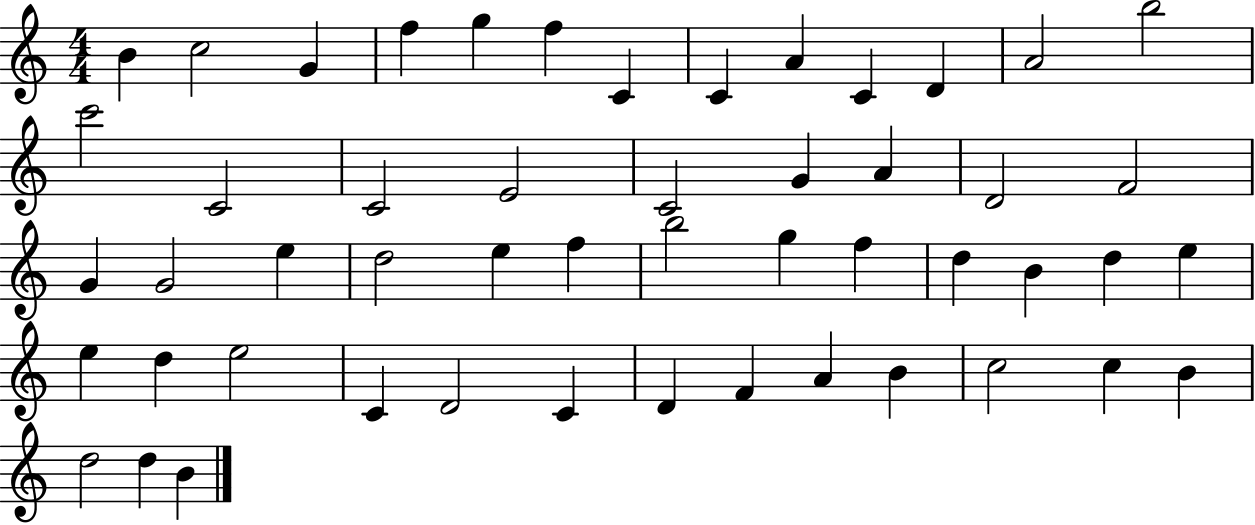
X:1
T:
M:4/4
L:1/8
K:C
B2 c4 G2 | f2 g2 f2 C2 | C2 A2 C2 D2 | A4 b4 |
c'4 C4 | C4 E4 | C4 G2 A2 | D4 F4 |
G2 G4 e2 | d4 e2 f2 | b4 g2 f2 | d2 B2 d2 e2 |
e2 d2 e4 | C2 D4 C2 | D2 F2 A2 B2 | c4 c2 B2 |
d4 d2 B2 |]